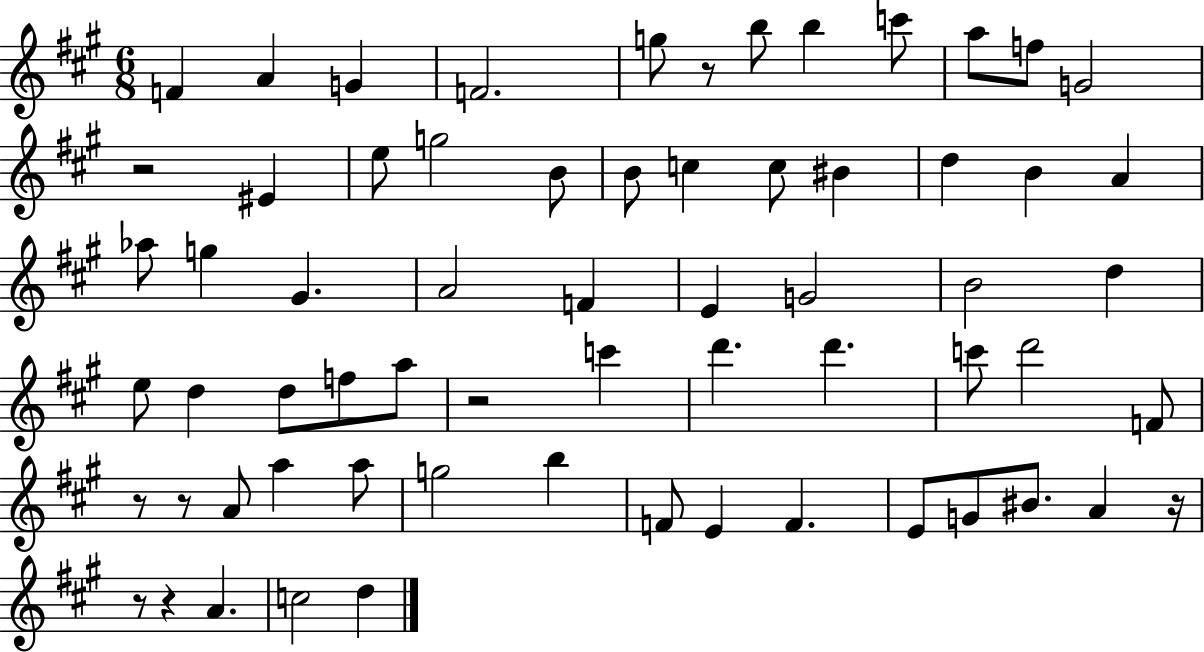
F4/q A4/q G4/q F4/h. G5/e R/e B5/e B5/q C6/e A5/e F5/e G4/h R/h E#4/q E5/e G5/h B4/e B4/e C5/q C5/e B#4/q D5/q B4/q A4/q Ab5/e G5/q G#4/q. A4/h F4/q E4/q G4/h B4/h D5/q E5/e D5/q D5/e F5/e A5/e R/h C6/q D6/q. D6/q. C6/e D6/h F4/e R/e R/e A4/e A5/q A5/e G5/h B5/q F4/e E4/q F4/q. E4/e G4/e B#4/e. A4/q R/s R/e R/q A4/q. C5/h D5/q